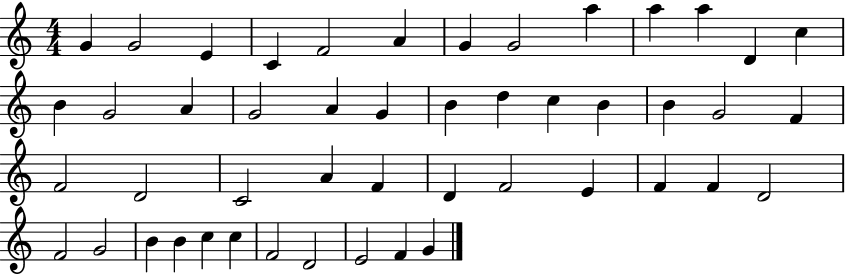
X:1
T:
M:4/4
L:1/8
K:C
G2 G4 E2 | C2 F4 A2 | G2 G4 a2 | a2 a2 D2 c2 |
B2 G4 A2 | G4 A2 G2 | B2 d2 c2 B2 | B2 G4 F2 |
F4 D4 | C4 A2 F2 | D2 F4 E2 | F2 F2 D4 |
F4 G4 | B2 B2 c2 c2 | F4 D4 | E4 F2 G2 |]